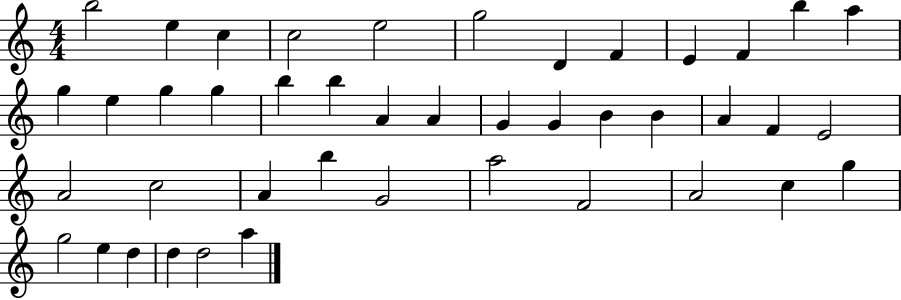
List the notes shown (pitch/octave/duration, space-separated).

B5/h E5/q C5/q C5/h E5/h G5/h D4/q F4/q E4/q F4/q B5/q A5/q G5/q E5/q G5/q G5/q B5/q B5/q A4/q A4/q G4/q G4/q B4/q B4/q A4/q F4/q E4/h A4/h C5/h A4/q B5/q G4/h A5/h F4/h A4/h C5/q G5/q G5/h E5/q D5/q D5/q D5/h A5/q